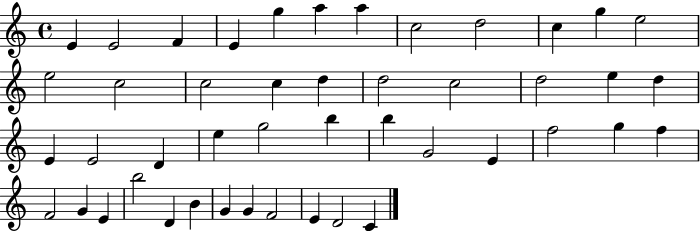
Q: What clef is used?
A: treble